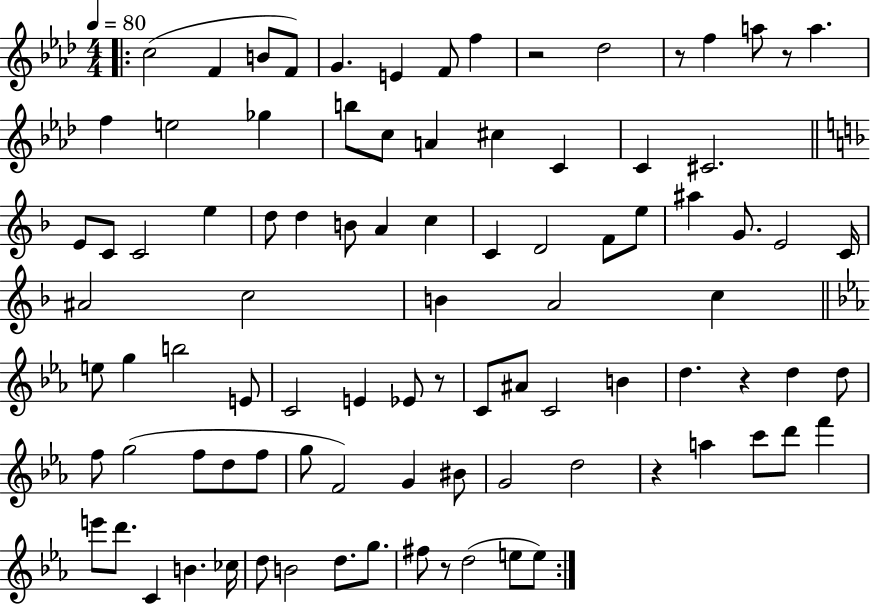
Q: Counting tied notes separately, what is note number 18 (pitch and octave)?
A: A4